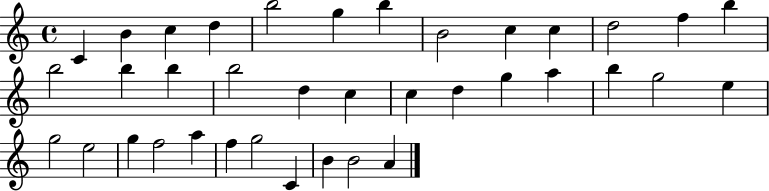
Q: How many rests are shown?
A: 0